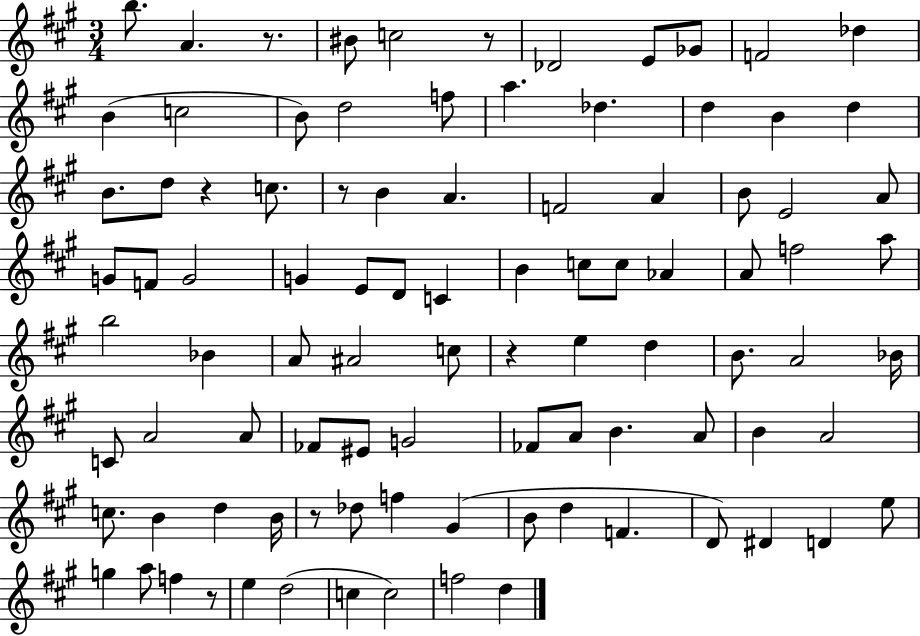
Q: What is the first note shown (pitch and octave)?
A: B5